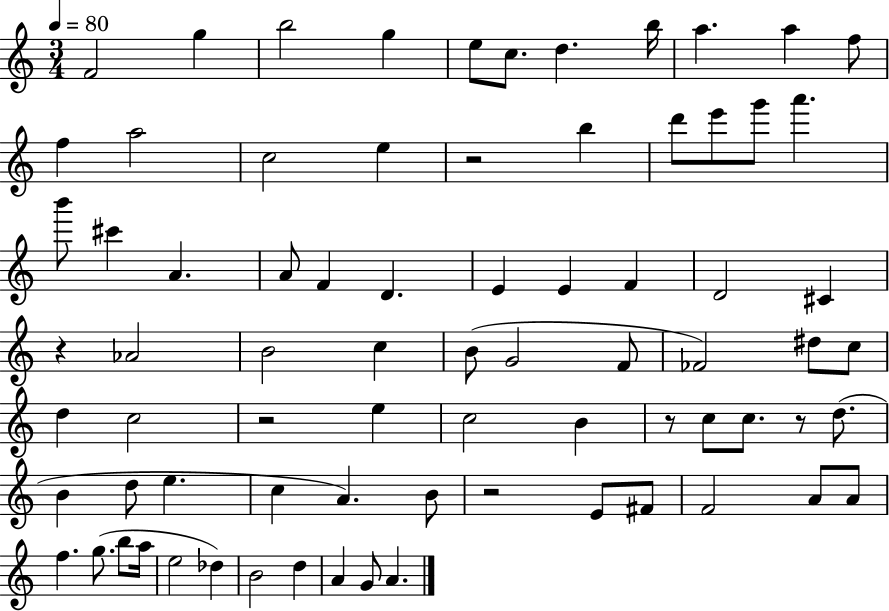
F4/h G5/q B5/h G5/q E5/e C5/e. D5/q. B5/s A5/q. A5/q F5/e F5/q A5/h C5/h E5/q R/h B5/q D6/e E6/e G6/e A6/q. B6/e C#6/q A4/q. A4/e F4/q D4/q. E4/q E4/q F4/q D4/h C#4/q R/q Ab4/h B4/h C5/q B4/e G4/h F4/e Fb4/h D#5/e C5/e D5/q C5/h R/h E5/q C5/h B4/q R/e C5/e C5/e. R/e D5/e. B4/q D5/e E5/q. C5/q A4/q. B4/e R/h E4/e F#4/e F4/h A4/e A4/e F5/q. G5/e. B5/e A5/s E5/h Db5/q B4/h D5/q A4/q G4/e A4/q.